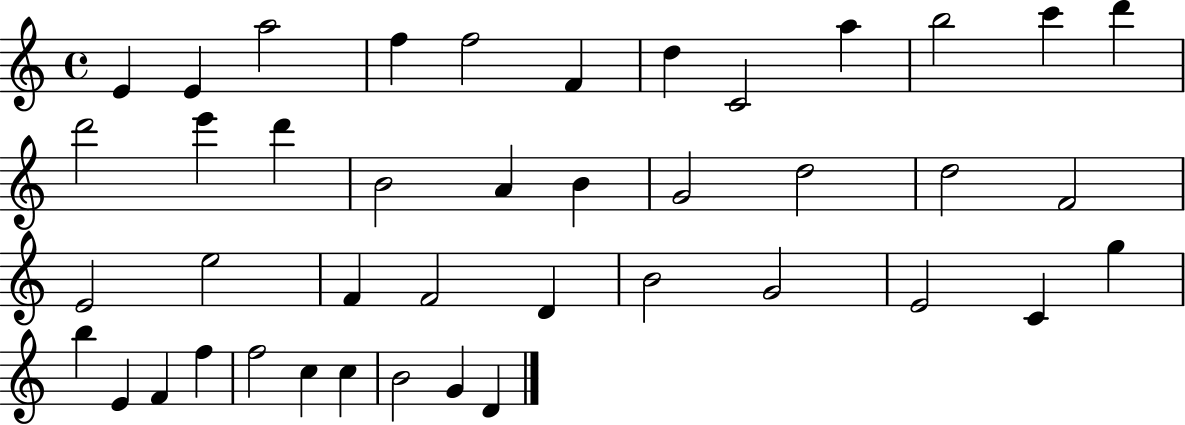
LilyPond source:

{
  \clef treble
  \time 4/4
  \defaultTimeSignature
  \key c \major
  e'4 e'4 a''2 | f''4 f''2 f'4 | d''4 c'2 a''4 | b''2 c'''4 d'''4 | \break d'''2 e'''4 d'''4 | b'2 a'4 b'4 | g'2 d''2 | d''2 f'2 | \break e'2 e''2 | f'4 f'2 d'4 | b'2 g'2 | e'2 c'4 g''4 | \break b''4 e'4 f'4 f''4 | f''2 c''4 c''4 | b'2 g'4 d'4 | \bar "|."
}